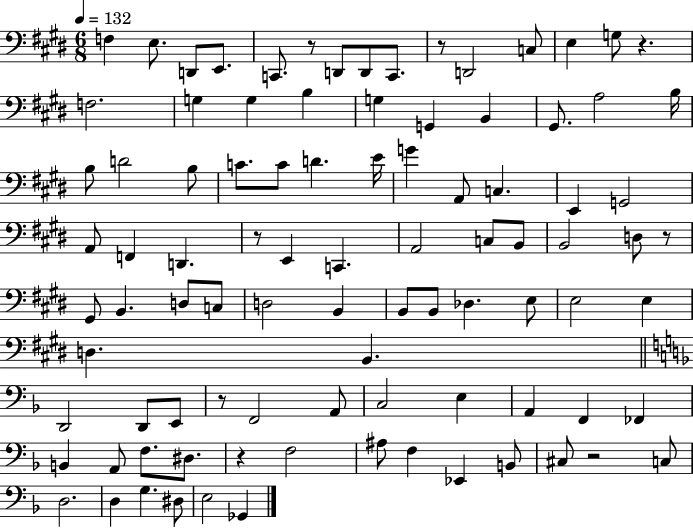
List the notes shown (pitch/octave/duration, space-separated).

F3/q E3/e. D2/e E2/e. C2/e. R/e D2/e D2/e C2/e. R/e D2/h C3/e E3/q G3/e R/q. F3/h. G3/q G3/q B3/q G3/q G2/q B2/q G#2/e. A3/h B3/s B3/e D4/h B3/e C4/e. C4/e D4/q. E4/s G4/q A2/e C3/q. E2/q G2/h A2/e F2/q D2/q. R/e E2/q C2/q. A2/h C3/e B2/e B2/h D3/e R/e G#2/e B2/q. D3/e C3/e D3/h B2/q B2/e B2/e Db3/q. E3/e E3/h E3/q D3/q. B2/q. D2/h D2/e E2/e R/e F2/h A2/e C3/h E3/q A2/q F2/q Fb2/q B2/q A2/e F3/e. D#3/e. R/q F3/h A#3/e F3/q Eb2/q B2/e C#3/e R/h C3/e D3/h. D3/q G3/q. D#3/e E3/h Gb2/q